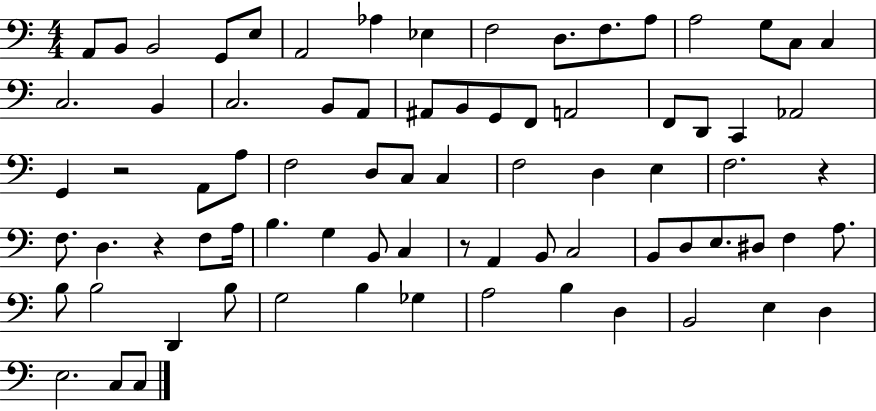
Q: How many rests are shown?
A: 4